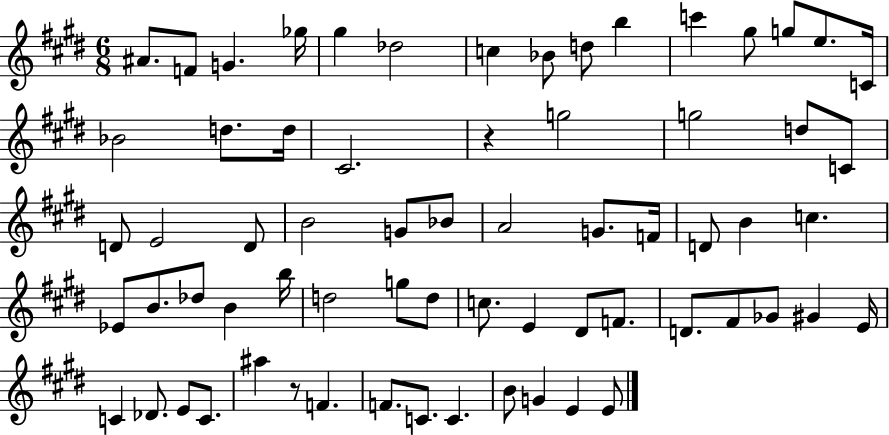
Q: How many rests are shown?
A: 2